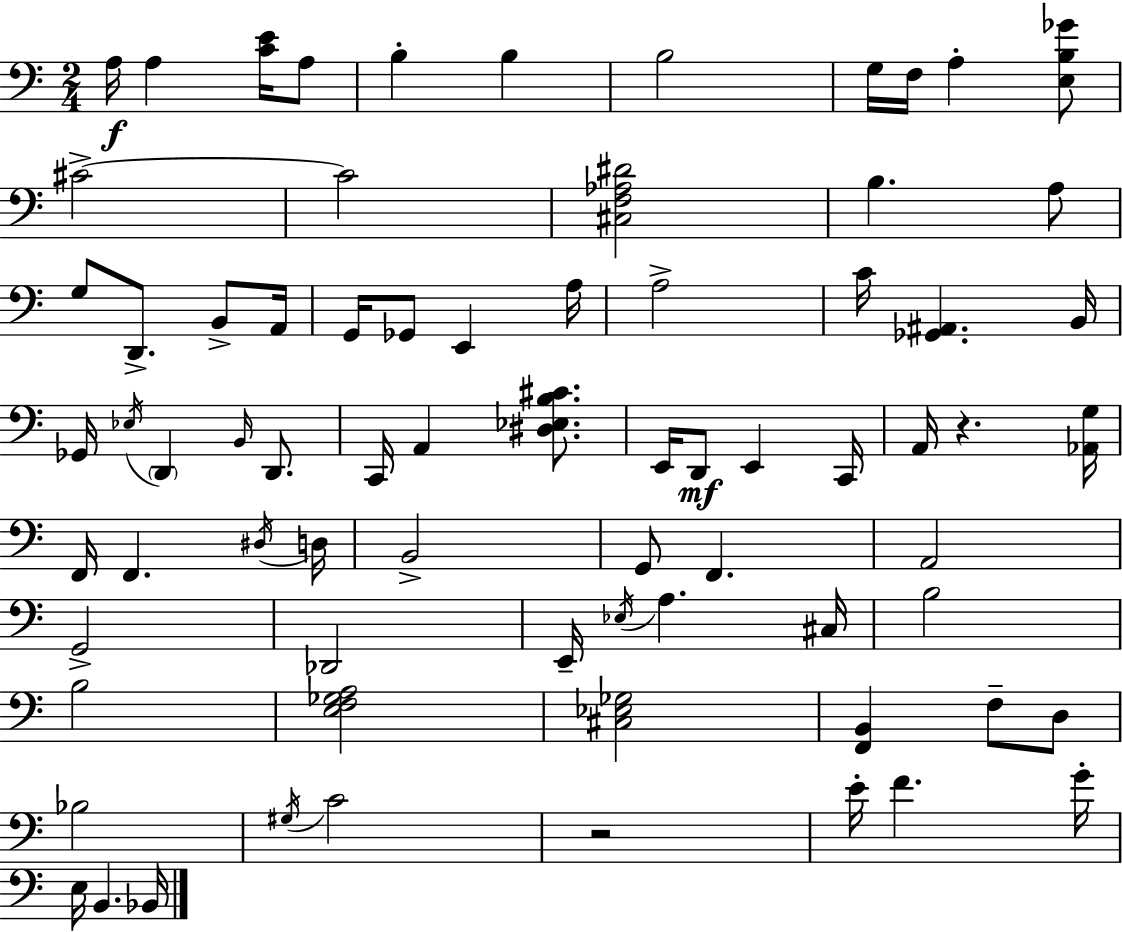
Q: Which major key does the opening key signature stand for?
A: C major